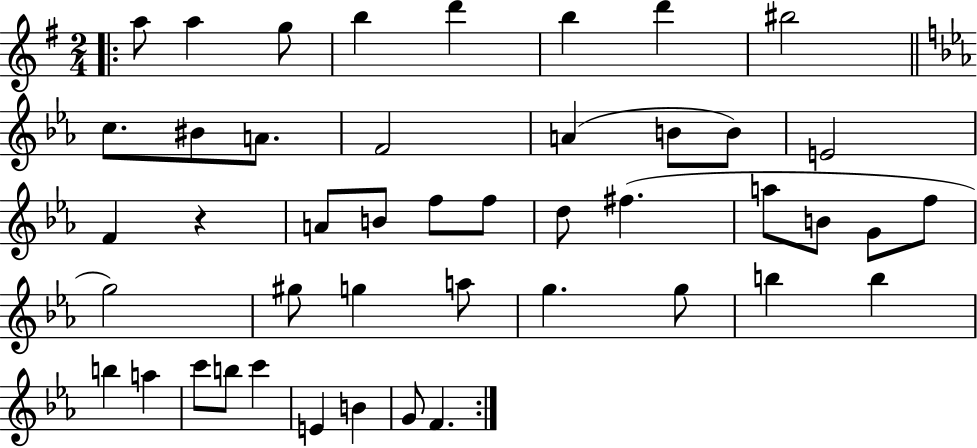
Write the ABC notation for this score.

X:1
T:
M:2/4
L:1/8
K:G
|: a a2 g | b2 d'2 | b2 d'2 | ^b4 ||
K:Eb
c3/2 ^B =A3/2 | F4 | (=A2 =B =B) | =E4 |
F2 z2 | =A =B f f | d (^f3 | =a =B G f |
g4) | ^g =g2 =a | g3 g | =b2 =b2 |
=b2 =a2 | c' =b c'2 | =E2 =B2 | G F3 :|